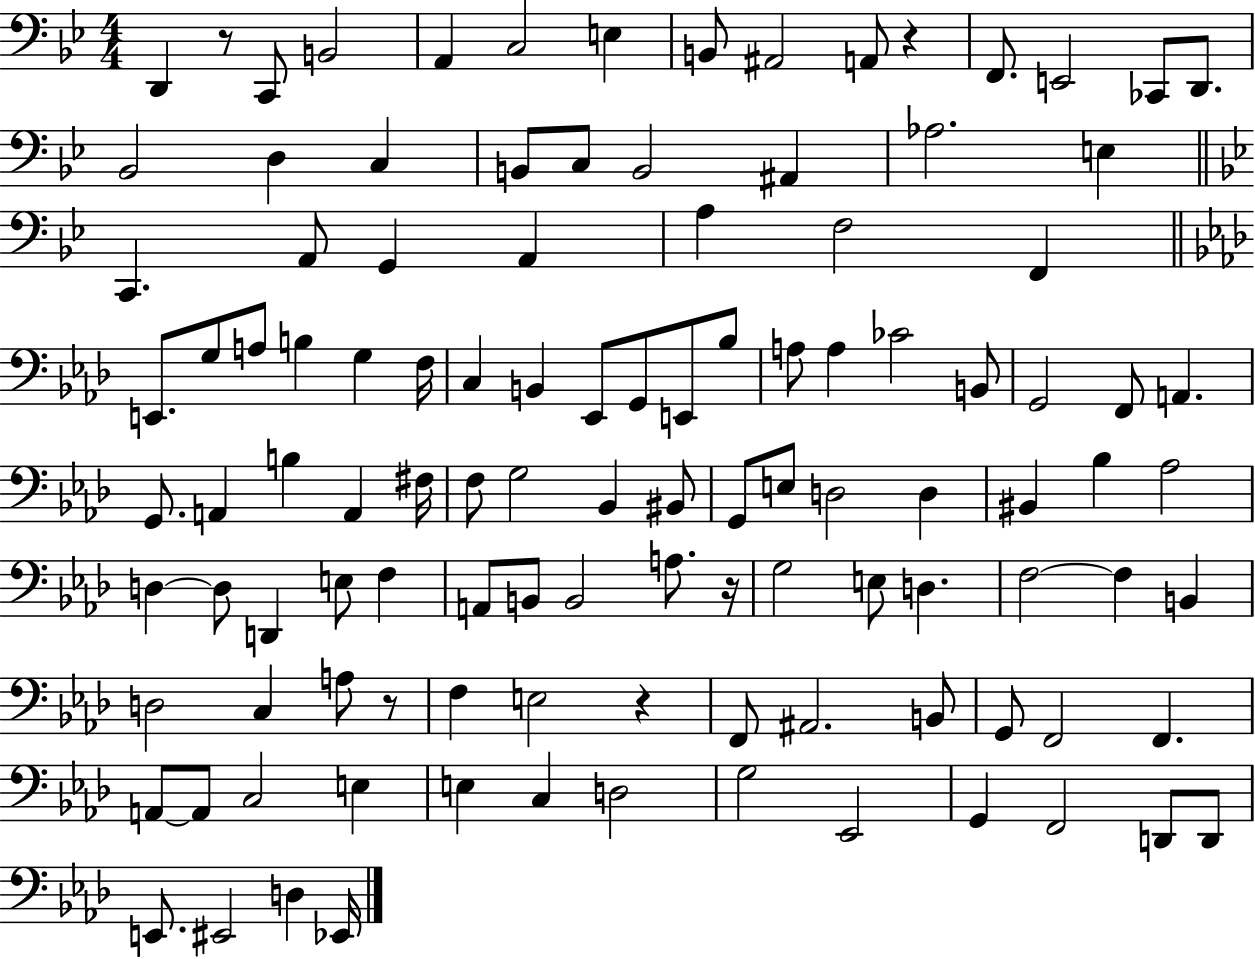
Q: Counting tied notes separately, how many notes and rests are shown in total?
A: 112